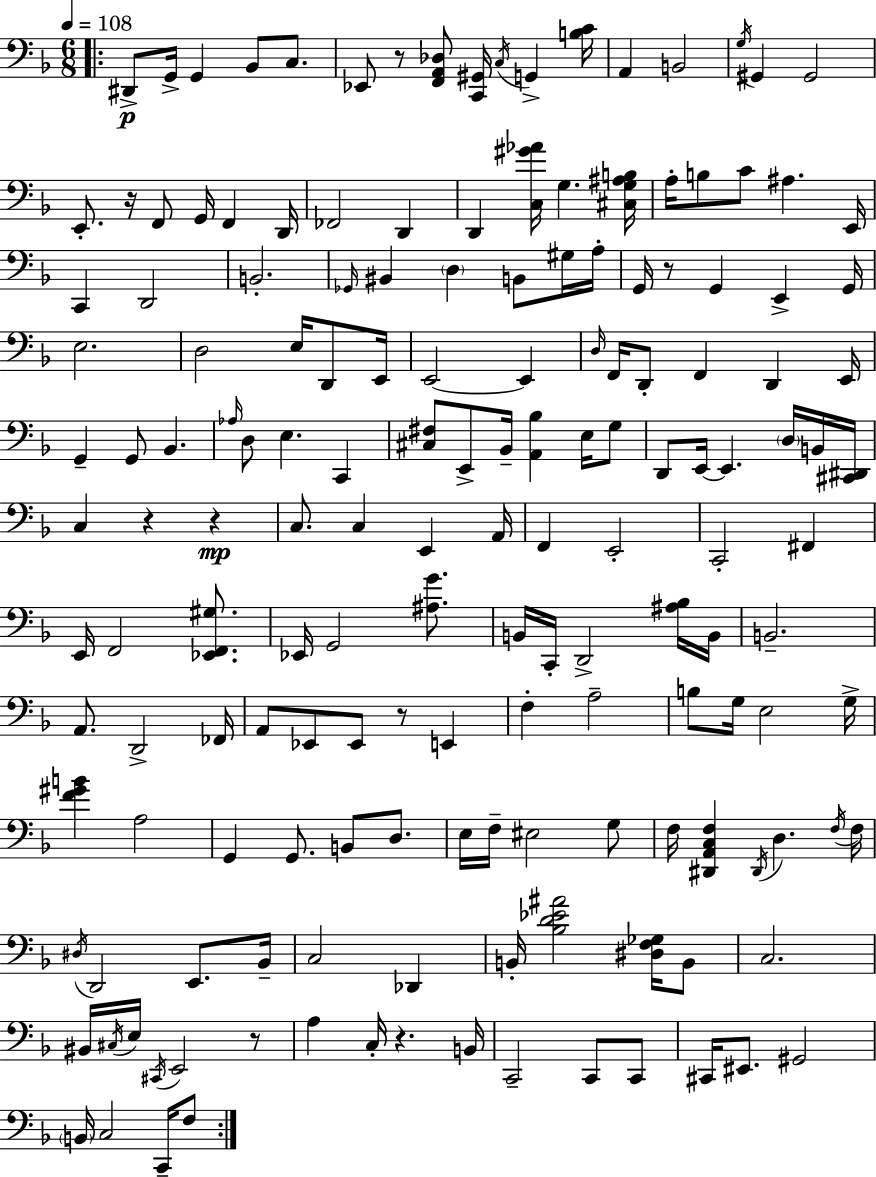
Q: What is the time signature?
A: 6/8